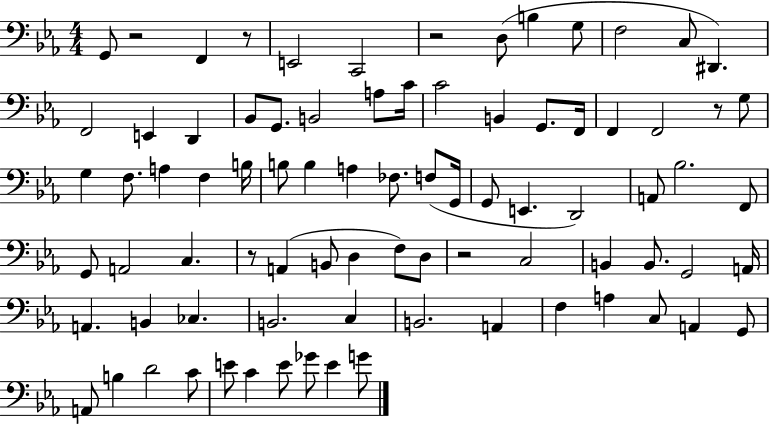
G2/e R/h F2/q R/e E2/h C2/h R/h D3/e B3/q G3/e F3/h C3/e D#2/q. F2/h E2/q D2/q Bb2/e G2/e. B2/h A3/e C4/s C4/h B2/q G2/e. F2/s F2/q F2/h R/e G3/e G3/q F3/e. A3/q F3/q B3/s B3/e B3/q A3/q Fb3/e. F3/e G2/s G2/e E2/q. D2/h A2/e Bb3/h. F2/e G2/e A2/h C3/q. R/e A2/q B2/e D3/q F3/e D3/e R/h C3/h B2/q B2/e. G2/h A2/s A2/q. B2/q Cb3/q. B2/h. C3/q B2/h. A2/q F3/q A3/q C3/e A2/q G2/e A2/e B3/q D4/h C4/e E4/e C4/q E4/e Gb4/e E4/q G4/e